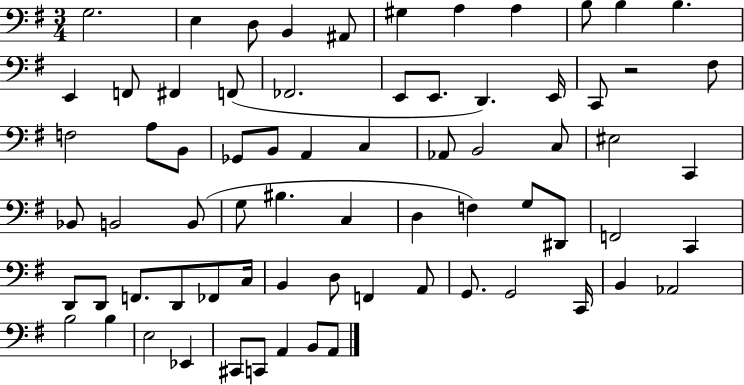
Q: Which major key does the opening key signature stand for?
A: G major